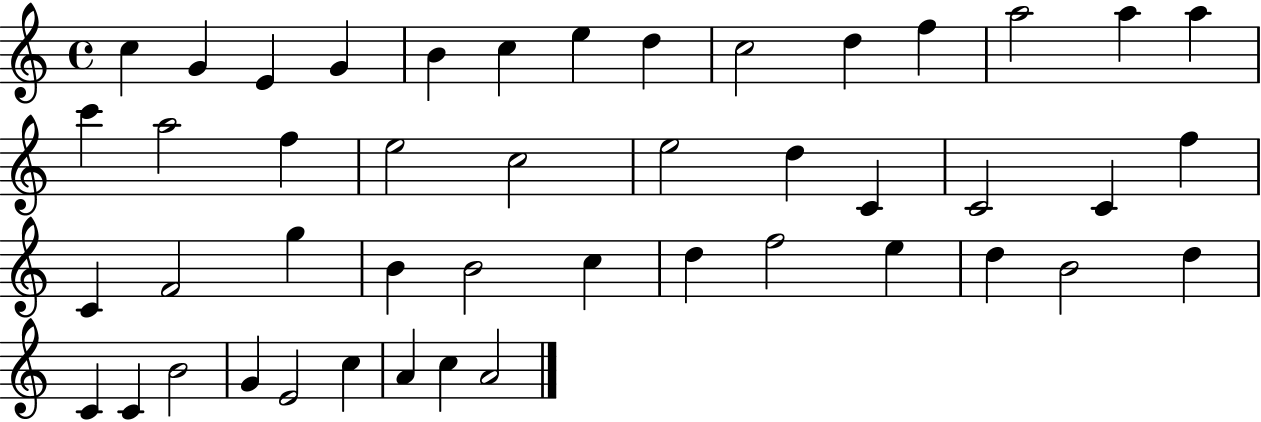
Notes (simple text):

C5/q G4/q E4/q G4/q B4/q C5/q E5/q D5/q C5/h D5/q F5/q A5/h A5/q A5/q C6/q A5/h F5/q E5/h C5/h E5/h D5/q C4/q C4/h C4/q F5/q C4/q F4/h G5/q B4/q B4/h C5/q D5/q F5/h E5/q D5/q B4/h D5/q C4/q C4/q B4/h G4/q E4/h C5/q A4/q C5/q A4/h